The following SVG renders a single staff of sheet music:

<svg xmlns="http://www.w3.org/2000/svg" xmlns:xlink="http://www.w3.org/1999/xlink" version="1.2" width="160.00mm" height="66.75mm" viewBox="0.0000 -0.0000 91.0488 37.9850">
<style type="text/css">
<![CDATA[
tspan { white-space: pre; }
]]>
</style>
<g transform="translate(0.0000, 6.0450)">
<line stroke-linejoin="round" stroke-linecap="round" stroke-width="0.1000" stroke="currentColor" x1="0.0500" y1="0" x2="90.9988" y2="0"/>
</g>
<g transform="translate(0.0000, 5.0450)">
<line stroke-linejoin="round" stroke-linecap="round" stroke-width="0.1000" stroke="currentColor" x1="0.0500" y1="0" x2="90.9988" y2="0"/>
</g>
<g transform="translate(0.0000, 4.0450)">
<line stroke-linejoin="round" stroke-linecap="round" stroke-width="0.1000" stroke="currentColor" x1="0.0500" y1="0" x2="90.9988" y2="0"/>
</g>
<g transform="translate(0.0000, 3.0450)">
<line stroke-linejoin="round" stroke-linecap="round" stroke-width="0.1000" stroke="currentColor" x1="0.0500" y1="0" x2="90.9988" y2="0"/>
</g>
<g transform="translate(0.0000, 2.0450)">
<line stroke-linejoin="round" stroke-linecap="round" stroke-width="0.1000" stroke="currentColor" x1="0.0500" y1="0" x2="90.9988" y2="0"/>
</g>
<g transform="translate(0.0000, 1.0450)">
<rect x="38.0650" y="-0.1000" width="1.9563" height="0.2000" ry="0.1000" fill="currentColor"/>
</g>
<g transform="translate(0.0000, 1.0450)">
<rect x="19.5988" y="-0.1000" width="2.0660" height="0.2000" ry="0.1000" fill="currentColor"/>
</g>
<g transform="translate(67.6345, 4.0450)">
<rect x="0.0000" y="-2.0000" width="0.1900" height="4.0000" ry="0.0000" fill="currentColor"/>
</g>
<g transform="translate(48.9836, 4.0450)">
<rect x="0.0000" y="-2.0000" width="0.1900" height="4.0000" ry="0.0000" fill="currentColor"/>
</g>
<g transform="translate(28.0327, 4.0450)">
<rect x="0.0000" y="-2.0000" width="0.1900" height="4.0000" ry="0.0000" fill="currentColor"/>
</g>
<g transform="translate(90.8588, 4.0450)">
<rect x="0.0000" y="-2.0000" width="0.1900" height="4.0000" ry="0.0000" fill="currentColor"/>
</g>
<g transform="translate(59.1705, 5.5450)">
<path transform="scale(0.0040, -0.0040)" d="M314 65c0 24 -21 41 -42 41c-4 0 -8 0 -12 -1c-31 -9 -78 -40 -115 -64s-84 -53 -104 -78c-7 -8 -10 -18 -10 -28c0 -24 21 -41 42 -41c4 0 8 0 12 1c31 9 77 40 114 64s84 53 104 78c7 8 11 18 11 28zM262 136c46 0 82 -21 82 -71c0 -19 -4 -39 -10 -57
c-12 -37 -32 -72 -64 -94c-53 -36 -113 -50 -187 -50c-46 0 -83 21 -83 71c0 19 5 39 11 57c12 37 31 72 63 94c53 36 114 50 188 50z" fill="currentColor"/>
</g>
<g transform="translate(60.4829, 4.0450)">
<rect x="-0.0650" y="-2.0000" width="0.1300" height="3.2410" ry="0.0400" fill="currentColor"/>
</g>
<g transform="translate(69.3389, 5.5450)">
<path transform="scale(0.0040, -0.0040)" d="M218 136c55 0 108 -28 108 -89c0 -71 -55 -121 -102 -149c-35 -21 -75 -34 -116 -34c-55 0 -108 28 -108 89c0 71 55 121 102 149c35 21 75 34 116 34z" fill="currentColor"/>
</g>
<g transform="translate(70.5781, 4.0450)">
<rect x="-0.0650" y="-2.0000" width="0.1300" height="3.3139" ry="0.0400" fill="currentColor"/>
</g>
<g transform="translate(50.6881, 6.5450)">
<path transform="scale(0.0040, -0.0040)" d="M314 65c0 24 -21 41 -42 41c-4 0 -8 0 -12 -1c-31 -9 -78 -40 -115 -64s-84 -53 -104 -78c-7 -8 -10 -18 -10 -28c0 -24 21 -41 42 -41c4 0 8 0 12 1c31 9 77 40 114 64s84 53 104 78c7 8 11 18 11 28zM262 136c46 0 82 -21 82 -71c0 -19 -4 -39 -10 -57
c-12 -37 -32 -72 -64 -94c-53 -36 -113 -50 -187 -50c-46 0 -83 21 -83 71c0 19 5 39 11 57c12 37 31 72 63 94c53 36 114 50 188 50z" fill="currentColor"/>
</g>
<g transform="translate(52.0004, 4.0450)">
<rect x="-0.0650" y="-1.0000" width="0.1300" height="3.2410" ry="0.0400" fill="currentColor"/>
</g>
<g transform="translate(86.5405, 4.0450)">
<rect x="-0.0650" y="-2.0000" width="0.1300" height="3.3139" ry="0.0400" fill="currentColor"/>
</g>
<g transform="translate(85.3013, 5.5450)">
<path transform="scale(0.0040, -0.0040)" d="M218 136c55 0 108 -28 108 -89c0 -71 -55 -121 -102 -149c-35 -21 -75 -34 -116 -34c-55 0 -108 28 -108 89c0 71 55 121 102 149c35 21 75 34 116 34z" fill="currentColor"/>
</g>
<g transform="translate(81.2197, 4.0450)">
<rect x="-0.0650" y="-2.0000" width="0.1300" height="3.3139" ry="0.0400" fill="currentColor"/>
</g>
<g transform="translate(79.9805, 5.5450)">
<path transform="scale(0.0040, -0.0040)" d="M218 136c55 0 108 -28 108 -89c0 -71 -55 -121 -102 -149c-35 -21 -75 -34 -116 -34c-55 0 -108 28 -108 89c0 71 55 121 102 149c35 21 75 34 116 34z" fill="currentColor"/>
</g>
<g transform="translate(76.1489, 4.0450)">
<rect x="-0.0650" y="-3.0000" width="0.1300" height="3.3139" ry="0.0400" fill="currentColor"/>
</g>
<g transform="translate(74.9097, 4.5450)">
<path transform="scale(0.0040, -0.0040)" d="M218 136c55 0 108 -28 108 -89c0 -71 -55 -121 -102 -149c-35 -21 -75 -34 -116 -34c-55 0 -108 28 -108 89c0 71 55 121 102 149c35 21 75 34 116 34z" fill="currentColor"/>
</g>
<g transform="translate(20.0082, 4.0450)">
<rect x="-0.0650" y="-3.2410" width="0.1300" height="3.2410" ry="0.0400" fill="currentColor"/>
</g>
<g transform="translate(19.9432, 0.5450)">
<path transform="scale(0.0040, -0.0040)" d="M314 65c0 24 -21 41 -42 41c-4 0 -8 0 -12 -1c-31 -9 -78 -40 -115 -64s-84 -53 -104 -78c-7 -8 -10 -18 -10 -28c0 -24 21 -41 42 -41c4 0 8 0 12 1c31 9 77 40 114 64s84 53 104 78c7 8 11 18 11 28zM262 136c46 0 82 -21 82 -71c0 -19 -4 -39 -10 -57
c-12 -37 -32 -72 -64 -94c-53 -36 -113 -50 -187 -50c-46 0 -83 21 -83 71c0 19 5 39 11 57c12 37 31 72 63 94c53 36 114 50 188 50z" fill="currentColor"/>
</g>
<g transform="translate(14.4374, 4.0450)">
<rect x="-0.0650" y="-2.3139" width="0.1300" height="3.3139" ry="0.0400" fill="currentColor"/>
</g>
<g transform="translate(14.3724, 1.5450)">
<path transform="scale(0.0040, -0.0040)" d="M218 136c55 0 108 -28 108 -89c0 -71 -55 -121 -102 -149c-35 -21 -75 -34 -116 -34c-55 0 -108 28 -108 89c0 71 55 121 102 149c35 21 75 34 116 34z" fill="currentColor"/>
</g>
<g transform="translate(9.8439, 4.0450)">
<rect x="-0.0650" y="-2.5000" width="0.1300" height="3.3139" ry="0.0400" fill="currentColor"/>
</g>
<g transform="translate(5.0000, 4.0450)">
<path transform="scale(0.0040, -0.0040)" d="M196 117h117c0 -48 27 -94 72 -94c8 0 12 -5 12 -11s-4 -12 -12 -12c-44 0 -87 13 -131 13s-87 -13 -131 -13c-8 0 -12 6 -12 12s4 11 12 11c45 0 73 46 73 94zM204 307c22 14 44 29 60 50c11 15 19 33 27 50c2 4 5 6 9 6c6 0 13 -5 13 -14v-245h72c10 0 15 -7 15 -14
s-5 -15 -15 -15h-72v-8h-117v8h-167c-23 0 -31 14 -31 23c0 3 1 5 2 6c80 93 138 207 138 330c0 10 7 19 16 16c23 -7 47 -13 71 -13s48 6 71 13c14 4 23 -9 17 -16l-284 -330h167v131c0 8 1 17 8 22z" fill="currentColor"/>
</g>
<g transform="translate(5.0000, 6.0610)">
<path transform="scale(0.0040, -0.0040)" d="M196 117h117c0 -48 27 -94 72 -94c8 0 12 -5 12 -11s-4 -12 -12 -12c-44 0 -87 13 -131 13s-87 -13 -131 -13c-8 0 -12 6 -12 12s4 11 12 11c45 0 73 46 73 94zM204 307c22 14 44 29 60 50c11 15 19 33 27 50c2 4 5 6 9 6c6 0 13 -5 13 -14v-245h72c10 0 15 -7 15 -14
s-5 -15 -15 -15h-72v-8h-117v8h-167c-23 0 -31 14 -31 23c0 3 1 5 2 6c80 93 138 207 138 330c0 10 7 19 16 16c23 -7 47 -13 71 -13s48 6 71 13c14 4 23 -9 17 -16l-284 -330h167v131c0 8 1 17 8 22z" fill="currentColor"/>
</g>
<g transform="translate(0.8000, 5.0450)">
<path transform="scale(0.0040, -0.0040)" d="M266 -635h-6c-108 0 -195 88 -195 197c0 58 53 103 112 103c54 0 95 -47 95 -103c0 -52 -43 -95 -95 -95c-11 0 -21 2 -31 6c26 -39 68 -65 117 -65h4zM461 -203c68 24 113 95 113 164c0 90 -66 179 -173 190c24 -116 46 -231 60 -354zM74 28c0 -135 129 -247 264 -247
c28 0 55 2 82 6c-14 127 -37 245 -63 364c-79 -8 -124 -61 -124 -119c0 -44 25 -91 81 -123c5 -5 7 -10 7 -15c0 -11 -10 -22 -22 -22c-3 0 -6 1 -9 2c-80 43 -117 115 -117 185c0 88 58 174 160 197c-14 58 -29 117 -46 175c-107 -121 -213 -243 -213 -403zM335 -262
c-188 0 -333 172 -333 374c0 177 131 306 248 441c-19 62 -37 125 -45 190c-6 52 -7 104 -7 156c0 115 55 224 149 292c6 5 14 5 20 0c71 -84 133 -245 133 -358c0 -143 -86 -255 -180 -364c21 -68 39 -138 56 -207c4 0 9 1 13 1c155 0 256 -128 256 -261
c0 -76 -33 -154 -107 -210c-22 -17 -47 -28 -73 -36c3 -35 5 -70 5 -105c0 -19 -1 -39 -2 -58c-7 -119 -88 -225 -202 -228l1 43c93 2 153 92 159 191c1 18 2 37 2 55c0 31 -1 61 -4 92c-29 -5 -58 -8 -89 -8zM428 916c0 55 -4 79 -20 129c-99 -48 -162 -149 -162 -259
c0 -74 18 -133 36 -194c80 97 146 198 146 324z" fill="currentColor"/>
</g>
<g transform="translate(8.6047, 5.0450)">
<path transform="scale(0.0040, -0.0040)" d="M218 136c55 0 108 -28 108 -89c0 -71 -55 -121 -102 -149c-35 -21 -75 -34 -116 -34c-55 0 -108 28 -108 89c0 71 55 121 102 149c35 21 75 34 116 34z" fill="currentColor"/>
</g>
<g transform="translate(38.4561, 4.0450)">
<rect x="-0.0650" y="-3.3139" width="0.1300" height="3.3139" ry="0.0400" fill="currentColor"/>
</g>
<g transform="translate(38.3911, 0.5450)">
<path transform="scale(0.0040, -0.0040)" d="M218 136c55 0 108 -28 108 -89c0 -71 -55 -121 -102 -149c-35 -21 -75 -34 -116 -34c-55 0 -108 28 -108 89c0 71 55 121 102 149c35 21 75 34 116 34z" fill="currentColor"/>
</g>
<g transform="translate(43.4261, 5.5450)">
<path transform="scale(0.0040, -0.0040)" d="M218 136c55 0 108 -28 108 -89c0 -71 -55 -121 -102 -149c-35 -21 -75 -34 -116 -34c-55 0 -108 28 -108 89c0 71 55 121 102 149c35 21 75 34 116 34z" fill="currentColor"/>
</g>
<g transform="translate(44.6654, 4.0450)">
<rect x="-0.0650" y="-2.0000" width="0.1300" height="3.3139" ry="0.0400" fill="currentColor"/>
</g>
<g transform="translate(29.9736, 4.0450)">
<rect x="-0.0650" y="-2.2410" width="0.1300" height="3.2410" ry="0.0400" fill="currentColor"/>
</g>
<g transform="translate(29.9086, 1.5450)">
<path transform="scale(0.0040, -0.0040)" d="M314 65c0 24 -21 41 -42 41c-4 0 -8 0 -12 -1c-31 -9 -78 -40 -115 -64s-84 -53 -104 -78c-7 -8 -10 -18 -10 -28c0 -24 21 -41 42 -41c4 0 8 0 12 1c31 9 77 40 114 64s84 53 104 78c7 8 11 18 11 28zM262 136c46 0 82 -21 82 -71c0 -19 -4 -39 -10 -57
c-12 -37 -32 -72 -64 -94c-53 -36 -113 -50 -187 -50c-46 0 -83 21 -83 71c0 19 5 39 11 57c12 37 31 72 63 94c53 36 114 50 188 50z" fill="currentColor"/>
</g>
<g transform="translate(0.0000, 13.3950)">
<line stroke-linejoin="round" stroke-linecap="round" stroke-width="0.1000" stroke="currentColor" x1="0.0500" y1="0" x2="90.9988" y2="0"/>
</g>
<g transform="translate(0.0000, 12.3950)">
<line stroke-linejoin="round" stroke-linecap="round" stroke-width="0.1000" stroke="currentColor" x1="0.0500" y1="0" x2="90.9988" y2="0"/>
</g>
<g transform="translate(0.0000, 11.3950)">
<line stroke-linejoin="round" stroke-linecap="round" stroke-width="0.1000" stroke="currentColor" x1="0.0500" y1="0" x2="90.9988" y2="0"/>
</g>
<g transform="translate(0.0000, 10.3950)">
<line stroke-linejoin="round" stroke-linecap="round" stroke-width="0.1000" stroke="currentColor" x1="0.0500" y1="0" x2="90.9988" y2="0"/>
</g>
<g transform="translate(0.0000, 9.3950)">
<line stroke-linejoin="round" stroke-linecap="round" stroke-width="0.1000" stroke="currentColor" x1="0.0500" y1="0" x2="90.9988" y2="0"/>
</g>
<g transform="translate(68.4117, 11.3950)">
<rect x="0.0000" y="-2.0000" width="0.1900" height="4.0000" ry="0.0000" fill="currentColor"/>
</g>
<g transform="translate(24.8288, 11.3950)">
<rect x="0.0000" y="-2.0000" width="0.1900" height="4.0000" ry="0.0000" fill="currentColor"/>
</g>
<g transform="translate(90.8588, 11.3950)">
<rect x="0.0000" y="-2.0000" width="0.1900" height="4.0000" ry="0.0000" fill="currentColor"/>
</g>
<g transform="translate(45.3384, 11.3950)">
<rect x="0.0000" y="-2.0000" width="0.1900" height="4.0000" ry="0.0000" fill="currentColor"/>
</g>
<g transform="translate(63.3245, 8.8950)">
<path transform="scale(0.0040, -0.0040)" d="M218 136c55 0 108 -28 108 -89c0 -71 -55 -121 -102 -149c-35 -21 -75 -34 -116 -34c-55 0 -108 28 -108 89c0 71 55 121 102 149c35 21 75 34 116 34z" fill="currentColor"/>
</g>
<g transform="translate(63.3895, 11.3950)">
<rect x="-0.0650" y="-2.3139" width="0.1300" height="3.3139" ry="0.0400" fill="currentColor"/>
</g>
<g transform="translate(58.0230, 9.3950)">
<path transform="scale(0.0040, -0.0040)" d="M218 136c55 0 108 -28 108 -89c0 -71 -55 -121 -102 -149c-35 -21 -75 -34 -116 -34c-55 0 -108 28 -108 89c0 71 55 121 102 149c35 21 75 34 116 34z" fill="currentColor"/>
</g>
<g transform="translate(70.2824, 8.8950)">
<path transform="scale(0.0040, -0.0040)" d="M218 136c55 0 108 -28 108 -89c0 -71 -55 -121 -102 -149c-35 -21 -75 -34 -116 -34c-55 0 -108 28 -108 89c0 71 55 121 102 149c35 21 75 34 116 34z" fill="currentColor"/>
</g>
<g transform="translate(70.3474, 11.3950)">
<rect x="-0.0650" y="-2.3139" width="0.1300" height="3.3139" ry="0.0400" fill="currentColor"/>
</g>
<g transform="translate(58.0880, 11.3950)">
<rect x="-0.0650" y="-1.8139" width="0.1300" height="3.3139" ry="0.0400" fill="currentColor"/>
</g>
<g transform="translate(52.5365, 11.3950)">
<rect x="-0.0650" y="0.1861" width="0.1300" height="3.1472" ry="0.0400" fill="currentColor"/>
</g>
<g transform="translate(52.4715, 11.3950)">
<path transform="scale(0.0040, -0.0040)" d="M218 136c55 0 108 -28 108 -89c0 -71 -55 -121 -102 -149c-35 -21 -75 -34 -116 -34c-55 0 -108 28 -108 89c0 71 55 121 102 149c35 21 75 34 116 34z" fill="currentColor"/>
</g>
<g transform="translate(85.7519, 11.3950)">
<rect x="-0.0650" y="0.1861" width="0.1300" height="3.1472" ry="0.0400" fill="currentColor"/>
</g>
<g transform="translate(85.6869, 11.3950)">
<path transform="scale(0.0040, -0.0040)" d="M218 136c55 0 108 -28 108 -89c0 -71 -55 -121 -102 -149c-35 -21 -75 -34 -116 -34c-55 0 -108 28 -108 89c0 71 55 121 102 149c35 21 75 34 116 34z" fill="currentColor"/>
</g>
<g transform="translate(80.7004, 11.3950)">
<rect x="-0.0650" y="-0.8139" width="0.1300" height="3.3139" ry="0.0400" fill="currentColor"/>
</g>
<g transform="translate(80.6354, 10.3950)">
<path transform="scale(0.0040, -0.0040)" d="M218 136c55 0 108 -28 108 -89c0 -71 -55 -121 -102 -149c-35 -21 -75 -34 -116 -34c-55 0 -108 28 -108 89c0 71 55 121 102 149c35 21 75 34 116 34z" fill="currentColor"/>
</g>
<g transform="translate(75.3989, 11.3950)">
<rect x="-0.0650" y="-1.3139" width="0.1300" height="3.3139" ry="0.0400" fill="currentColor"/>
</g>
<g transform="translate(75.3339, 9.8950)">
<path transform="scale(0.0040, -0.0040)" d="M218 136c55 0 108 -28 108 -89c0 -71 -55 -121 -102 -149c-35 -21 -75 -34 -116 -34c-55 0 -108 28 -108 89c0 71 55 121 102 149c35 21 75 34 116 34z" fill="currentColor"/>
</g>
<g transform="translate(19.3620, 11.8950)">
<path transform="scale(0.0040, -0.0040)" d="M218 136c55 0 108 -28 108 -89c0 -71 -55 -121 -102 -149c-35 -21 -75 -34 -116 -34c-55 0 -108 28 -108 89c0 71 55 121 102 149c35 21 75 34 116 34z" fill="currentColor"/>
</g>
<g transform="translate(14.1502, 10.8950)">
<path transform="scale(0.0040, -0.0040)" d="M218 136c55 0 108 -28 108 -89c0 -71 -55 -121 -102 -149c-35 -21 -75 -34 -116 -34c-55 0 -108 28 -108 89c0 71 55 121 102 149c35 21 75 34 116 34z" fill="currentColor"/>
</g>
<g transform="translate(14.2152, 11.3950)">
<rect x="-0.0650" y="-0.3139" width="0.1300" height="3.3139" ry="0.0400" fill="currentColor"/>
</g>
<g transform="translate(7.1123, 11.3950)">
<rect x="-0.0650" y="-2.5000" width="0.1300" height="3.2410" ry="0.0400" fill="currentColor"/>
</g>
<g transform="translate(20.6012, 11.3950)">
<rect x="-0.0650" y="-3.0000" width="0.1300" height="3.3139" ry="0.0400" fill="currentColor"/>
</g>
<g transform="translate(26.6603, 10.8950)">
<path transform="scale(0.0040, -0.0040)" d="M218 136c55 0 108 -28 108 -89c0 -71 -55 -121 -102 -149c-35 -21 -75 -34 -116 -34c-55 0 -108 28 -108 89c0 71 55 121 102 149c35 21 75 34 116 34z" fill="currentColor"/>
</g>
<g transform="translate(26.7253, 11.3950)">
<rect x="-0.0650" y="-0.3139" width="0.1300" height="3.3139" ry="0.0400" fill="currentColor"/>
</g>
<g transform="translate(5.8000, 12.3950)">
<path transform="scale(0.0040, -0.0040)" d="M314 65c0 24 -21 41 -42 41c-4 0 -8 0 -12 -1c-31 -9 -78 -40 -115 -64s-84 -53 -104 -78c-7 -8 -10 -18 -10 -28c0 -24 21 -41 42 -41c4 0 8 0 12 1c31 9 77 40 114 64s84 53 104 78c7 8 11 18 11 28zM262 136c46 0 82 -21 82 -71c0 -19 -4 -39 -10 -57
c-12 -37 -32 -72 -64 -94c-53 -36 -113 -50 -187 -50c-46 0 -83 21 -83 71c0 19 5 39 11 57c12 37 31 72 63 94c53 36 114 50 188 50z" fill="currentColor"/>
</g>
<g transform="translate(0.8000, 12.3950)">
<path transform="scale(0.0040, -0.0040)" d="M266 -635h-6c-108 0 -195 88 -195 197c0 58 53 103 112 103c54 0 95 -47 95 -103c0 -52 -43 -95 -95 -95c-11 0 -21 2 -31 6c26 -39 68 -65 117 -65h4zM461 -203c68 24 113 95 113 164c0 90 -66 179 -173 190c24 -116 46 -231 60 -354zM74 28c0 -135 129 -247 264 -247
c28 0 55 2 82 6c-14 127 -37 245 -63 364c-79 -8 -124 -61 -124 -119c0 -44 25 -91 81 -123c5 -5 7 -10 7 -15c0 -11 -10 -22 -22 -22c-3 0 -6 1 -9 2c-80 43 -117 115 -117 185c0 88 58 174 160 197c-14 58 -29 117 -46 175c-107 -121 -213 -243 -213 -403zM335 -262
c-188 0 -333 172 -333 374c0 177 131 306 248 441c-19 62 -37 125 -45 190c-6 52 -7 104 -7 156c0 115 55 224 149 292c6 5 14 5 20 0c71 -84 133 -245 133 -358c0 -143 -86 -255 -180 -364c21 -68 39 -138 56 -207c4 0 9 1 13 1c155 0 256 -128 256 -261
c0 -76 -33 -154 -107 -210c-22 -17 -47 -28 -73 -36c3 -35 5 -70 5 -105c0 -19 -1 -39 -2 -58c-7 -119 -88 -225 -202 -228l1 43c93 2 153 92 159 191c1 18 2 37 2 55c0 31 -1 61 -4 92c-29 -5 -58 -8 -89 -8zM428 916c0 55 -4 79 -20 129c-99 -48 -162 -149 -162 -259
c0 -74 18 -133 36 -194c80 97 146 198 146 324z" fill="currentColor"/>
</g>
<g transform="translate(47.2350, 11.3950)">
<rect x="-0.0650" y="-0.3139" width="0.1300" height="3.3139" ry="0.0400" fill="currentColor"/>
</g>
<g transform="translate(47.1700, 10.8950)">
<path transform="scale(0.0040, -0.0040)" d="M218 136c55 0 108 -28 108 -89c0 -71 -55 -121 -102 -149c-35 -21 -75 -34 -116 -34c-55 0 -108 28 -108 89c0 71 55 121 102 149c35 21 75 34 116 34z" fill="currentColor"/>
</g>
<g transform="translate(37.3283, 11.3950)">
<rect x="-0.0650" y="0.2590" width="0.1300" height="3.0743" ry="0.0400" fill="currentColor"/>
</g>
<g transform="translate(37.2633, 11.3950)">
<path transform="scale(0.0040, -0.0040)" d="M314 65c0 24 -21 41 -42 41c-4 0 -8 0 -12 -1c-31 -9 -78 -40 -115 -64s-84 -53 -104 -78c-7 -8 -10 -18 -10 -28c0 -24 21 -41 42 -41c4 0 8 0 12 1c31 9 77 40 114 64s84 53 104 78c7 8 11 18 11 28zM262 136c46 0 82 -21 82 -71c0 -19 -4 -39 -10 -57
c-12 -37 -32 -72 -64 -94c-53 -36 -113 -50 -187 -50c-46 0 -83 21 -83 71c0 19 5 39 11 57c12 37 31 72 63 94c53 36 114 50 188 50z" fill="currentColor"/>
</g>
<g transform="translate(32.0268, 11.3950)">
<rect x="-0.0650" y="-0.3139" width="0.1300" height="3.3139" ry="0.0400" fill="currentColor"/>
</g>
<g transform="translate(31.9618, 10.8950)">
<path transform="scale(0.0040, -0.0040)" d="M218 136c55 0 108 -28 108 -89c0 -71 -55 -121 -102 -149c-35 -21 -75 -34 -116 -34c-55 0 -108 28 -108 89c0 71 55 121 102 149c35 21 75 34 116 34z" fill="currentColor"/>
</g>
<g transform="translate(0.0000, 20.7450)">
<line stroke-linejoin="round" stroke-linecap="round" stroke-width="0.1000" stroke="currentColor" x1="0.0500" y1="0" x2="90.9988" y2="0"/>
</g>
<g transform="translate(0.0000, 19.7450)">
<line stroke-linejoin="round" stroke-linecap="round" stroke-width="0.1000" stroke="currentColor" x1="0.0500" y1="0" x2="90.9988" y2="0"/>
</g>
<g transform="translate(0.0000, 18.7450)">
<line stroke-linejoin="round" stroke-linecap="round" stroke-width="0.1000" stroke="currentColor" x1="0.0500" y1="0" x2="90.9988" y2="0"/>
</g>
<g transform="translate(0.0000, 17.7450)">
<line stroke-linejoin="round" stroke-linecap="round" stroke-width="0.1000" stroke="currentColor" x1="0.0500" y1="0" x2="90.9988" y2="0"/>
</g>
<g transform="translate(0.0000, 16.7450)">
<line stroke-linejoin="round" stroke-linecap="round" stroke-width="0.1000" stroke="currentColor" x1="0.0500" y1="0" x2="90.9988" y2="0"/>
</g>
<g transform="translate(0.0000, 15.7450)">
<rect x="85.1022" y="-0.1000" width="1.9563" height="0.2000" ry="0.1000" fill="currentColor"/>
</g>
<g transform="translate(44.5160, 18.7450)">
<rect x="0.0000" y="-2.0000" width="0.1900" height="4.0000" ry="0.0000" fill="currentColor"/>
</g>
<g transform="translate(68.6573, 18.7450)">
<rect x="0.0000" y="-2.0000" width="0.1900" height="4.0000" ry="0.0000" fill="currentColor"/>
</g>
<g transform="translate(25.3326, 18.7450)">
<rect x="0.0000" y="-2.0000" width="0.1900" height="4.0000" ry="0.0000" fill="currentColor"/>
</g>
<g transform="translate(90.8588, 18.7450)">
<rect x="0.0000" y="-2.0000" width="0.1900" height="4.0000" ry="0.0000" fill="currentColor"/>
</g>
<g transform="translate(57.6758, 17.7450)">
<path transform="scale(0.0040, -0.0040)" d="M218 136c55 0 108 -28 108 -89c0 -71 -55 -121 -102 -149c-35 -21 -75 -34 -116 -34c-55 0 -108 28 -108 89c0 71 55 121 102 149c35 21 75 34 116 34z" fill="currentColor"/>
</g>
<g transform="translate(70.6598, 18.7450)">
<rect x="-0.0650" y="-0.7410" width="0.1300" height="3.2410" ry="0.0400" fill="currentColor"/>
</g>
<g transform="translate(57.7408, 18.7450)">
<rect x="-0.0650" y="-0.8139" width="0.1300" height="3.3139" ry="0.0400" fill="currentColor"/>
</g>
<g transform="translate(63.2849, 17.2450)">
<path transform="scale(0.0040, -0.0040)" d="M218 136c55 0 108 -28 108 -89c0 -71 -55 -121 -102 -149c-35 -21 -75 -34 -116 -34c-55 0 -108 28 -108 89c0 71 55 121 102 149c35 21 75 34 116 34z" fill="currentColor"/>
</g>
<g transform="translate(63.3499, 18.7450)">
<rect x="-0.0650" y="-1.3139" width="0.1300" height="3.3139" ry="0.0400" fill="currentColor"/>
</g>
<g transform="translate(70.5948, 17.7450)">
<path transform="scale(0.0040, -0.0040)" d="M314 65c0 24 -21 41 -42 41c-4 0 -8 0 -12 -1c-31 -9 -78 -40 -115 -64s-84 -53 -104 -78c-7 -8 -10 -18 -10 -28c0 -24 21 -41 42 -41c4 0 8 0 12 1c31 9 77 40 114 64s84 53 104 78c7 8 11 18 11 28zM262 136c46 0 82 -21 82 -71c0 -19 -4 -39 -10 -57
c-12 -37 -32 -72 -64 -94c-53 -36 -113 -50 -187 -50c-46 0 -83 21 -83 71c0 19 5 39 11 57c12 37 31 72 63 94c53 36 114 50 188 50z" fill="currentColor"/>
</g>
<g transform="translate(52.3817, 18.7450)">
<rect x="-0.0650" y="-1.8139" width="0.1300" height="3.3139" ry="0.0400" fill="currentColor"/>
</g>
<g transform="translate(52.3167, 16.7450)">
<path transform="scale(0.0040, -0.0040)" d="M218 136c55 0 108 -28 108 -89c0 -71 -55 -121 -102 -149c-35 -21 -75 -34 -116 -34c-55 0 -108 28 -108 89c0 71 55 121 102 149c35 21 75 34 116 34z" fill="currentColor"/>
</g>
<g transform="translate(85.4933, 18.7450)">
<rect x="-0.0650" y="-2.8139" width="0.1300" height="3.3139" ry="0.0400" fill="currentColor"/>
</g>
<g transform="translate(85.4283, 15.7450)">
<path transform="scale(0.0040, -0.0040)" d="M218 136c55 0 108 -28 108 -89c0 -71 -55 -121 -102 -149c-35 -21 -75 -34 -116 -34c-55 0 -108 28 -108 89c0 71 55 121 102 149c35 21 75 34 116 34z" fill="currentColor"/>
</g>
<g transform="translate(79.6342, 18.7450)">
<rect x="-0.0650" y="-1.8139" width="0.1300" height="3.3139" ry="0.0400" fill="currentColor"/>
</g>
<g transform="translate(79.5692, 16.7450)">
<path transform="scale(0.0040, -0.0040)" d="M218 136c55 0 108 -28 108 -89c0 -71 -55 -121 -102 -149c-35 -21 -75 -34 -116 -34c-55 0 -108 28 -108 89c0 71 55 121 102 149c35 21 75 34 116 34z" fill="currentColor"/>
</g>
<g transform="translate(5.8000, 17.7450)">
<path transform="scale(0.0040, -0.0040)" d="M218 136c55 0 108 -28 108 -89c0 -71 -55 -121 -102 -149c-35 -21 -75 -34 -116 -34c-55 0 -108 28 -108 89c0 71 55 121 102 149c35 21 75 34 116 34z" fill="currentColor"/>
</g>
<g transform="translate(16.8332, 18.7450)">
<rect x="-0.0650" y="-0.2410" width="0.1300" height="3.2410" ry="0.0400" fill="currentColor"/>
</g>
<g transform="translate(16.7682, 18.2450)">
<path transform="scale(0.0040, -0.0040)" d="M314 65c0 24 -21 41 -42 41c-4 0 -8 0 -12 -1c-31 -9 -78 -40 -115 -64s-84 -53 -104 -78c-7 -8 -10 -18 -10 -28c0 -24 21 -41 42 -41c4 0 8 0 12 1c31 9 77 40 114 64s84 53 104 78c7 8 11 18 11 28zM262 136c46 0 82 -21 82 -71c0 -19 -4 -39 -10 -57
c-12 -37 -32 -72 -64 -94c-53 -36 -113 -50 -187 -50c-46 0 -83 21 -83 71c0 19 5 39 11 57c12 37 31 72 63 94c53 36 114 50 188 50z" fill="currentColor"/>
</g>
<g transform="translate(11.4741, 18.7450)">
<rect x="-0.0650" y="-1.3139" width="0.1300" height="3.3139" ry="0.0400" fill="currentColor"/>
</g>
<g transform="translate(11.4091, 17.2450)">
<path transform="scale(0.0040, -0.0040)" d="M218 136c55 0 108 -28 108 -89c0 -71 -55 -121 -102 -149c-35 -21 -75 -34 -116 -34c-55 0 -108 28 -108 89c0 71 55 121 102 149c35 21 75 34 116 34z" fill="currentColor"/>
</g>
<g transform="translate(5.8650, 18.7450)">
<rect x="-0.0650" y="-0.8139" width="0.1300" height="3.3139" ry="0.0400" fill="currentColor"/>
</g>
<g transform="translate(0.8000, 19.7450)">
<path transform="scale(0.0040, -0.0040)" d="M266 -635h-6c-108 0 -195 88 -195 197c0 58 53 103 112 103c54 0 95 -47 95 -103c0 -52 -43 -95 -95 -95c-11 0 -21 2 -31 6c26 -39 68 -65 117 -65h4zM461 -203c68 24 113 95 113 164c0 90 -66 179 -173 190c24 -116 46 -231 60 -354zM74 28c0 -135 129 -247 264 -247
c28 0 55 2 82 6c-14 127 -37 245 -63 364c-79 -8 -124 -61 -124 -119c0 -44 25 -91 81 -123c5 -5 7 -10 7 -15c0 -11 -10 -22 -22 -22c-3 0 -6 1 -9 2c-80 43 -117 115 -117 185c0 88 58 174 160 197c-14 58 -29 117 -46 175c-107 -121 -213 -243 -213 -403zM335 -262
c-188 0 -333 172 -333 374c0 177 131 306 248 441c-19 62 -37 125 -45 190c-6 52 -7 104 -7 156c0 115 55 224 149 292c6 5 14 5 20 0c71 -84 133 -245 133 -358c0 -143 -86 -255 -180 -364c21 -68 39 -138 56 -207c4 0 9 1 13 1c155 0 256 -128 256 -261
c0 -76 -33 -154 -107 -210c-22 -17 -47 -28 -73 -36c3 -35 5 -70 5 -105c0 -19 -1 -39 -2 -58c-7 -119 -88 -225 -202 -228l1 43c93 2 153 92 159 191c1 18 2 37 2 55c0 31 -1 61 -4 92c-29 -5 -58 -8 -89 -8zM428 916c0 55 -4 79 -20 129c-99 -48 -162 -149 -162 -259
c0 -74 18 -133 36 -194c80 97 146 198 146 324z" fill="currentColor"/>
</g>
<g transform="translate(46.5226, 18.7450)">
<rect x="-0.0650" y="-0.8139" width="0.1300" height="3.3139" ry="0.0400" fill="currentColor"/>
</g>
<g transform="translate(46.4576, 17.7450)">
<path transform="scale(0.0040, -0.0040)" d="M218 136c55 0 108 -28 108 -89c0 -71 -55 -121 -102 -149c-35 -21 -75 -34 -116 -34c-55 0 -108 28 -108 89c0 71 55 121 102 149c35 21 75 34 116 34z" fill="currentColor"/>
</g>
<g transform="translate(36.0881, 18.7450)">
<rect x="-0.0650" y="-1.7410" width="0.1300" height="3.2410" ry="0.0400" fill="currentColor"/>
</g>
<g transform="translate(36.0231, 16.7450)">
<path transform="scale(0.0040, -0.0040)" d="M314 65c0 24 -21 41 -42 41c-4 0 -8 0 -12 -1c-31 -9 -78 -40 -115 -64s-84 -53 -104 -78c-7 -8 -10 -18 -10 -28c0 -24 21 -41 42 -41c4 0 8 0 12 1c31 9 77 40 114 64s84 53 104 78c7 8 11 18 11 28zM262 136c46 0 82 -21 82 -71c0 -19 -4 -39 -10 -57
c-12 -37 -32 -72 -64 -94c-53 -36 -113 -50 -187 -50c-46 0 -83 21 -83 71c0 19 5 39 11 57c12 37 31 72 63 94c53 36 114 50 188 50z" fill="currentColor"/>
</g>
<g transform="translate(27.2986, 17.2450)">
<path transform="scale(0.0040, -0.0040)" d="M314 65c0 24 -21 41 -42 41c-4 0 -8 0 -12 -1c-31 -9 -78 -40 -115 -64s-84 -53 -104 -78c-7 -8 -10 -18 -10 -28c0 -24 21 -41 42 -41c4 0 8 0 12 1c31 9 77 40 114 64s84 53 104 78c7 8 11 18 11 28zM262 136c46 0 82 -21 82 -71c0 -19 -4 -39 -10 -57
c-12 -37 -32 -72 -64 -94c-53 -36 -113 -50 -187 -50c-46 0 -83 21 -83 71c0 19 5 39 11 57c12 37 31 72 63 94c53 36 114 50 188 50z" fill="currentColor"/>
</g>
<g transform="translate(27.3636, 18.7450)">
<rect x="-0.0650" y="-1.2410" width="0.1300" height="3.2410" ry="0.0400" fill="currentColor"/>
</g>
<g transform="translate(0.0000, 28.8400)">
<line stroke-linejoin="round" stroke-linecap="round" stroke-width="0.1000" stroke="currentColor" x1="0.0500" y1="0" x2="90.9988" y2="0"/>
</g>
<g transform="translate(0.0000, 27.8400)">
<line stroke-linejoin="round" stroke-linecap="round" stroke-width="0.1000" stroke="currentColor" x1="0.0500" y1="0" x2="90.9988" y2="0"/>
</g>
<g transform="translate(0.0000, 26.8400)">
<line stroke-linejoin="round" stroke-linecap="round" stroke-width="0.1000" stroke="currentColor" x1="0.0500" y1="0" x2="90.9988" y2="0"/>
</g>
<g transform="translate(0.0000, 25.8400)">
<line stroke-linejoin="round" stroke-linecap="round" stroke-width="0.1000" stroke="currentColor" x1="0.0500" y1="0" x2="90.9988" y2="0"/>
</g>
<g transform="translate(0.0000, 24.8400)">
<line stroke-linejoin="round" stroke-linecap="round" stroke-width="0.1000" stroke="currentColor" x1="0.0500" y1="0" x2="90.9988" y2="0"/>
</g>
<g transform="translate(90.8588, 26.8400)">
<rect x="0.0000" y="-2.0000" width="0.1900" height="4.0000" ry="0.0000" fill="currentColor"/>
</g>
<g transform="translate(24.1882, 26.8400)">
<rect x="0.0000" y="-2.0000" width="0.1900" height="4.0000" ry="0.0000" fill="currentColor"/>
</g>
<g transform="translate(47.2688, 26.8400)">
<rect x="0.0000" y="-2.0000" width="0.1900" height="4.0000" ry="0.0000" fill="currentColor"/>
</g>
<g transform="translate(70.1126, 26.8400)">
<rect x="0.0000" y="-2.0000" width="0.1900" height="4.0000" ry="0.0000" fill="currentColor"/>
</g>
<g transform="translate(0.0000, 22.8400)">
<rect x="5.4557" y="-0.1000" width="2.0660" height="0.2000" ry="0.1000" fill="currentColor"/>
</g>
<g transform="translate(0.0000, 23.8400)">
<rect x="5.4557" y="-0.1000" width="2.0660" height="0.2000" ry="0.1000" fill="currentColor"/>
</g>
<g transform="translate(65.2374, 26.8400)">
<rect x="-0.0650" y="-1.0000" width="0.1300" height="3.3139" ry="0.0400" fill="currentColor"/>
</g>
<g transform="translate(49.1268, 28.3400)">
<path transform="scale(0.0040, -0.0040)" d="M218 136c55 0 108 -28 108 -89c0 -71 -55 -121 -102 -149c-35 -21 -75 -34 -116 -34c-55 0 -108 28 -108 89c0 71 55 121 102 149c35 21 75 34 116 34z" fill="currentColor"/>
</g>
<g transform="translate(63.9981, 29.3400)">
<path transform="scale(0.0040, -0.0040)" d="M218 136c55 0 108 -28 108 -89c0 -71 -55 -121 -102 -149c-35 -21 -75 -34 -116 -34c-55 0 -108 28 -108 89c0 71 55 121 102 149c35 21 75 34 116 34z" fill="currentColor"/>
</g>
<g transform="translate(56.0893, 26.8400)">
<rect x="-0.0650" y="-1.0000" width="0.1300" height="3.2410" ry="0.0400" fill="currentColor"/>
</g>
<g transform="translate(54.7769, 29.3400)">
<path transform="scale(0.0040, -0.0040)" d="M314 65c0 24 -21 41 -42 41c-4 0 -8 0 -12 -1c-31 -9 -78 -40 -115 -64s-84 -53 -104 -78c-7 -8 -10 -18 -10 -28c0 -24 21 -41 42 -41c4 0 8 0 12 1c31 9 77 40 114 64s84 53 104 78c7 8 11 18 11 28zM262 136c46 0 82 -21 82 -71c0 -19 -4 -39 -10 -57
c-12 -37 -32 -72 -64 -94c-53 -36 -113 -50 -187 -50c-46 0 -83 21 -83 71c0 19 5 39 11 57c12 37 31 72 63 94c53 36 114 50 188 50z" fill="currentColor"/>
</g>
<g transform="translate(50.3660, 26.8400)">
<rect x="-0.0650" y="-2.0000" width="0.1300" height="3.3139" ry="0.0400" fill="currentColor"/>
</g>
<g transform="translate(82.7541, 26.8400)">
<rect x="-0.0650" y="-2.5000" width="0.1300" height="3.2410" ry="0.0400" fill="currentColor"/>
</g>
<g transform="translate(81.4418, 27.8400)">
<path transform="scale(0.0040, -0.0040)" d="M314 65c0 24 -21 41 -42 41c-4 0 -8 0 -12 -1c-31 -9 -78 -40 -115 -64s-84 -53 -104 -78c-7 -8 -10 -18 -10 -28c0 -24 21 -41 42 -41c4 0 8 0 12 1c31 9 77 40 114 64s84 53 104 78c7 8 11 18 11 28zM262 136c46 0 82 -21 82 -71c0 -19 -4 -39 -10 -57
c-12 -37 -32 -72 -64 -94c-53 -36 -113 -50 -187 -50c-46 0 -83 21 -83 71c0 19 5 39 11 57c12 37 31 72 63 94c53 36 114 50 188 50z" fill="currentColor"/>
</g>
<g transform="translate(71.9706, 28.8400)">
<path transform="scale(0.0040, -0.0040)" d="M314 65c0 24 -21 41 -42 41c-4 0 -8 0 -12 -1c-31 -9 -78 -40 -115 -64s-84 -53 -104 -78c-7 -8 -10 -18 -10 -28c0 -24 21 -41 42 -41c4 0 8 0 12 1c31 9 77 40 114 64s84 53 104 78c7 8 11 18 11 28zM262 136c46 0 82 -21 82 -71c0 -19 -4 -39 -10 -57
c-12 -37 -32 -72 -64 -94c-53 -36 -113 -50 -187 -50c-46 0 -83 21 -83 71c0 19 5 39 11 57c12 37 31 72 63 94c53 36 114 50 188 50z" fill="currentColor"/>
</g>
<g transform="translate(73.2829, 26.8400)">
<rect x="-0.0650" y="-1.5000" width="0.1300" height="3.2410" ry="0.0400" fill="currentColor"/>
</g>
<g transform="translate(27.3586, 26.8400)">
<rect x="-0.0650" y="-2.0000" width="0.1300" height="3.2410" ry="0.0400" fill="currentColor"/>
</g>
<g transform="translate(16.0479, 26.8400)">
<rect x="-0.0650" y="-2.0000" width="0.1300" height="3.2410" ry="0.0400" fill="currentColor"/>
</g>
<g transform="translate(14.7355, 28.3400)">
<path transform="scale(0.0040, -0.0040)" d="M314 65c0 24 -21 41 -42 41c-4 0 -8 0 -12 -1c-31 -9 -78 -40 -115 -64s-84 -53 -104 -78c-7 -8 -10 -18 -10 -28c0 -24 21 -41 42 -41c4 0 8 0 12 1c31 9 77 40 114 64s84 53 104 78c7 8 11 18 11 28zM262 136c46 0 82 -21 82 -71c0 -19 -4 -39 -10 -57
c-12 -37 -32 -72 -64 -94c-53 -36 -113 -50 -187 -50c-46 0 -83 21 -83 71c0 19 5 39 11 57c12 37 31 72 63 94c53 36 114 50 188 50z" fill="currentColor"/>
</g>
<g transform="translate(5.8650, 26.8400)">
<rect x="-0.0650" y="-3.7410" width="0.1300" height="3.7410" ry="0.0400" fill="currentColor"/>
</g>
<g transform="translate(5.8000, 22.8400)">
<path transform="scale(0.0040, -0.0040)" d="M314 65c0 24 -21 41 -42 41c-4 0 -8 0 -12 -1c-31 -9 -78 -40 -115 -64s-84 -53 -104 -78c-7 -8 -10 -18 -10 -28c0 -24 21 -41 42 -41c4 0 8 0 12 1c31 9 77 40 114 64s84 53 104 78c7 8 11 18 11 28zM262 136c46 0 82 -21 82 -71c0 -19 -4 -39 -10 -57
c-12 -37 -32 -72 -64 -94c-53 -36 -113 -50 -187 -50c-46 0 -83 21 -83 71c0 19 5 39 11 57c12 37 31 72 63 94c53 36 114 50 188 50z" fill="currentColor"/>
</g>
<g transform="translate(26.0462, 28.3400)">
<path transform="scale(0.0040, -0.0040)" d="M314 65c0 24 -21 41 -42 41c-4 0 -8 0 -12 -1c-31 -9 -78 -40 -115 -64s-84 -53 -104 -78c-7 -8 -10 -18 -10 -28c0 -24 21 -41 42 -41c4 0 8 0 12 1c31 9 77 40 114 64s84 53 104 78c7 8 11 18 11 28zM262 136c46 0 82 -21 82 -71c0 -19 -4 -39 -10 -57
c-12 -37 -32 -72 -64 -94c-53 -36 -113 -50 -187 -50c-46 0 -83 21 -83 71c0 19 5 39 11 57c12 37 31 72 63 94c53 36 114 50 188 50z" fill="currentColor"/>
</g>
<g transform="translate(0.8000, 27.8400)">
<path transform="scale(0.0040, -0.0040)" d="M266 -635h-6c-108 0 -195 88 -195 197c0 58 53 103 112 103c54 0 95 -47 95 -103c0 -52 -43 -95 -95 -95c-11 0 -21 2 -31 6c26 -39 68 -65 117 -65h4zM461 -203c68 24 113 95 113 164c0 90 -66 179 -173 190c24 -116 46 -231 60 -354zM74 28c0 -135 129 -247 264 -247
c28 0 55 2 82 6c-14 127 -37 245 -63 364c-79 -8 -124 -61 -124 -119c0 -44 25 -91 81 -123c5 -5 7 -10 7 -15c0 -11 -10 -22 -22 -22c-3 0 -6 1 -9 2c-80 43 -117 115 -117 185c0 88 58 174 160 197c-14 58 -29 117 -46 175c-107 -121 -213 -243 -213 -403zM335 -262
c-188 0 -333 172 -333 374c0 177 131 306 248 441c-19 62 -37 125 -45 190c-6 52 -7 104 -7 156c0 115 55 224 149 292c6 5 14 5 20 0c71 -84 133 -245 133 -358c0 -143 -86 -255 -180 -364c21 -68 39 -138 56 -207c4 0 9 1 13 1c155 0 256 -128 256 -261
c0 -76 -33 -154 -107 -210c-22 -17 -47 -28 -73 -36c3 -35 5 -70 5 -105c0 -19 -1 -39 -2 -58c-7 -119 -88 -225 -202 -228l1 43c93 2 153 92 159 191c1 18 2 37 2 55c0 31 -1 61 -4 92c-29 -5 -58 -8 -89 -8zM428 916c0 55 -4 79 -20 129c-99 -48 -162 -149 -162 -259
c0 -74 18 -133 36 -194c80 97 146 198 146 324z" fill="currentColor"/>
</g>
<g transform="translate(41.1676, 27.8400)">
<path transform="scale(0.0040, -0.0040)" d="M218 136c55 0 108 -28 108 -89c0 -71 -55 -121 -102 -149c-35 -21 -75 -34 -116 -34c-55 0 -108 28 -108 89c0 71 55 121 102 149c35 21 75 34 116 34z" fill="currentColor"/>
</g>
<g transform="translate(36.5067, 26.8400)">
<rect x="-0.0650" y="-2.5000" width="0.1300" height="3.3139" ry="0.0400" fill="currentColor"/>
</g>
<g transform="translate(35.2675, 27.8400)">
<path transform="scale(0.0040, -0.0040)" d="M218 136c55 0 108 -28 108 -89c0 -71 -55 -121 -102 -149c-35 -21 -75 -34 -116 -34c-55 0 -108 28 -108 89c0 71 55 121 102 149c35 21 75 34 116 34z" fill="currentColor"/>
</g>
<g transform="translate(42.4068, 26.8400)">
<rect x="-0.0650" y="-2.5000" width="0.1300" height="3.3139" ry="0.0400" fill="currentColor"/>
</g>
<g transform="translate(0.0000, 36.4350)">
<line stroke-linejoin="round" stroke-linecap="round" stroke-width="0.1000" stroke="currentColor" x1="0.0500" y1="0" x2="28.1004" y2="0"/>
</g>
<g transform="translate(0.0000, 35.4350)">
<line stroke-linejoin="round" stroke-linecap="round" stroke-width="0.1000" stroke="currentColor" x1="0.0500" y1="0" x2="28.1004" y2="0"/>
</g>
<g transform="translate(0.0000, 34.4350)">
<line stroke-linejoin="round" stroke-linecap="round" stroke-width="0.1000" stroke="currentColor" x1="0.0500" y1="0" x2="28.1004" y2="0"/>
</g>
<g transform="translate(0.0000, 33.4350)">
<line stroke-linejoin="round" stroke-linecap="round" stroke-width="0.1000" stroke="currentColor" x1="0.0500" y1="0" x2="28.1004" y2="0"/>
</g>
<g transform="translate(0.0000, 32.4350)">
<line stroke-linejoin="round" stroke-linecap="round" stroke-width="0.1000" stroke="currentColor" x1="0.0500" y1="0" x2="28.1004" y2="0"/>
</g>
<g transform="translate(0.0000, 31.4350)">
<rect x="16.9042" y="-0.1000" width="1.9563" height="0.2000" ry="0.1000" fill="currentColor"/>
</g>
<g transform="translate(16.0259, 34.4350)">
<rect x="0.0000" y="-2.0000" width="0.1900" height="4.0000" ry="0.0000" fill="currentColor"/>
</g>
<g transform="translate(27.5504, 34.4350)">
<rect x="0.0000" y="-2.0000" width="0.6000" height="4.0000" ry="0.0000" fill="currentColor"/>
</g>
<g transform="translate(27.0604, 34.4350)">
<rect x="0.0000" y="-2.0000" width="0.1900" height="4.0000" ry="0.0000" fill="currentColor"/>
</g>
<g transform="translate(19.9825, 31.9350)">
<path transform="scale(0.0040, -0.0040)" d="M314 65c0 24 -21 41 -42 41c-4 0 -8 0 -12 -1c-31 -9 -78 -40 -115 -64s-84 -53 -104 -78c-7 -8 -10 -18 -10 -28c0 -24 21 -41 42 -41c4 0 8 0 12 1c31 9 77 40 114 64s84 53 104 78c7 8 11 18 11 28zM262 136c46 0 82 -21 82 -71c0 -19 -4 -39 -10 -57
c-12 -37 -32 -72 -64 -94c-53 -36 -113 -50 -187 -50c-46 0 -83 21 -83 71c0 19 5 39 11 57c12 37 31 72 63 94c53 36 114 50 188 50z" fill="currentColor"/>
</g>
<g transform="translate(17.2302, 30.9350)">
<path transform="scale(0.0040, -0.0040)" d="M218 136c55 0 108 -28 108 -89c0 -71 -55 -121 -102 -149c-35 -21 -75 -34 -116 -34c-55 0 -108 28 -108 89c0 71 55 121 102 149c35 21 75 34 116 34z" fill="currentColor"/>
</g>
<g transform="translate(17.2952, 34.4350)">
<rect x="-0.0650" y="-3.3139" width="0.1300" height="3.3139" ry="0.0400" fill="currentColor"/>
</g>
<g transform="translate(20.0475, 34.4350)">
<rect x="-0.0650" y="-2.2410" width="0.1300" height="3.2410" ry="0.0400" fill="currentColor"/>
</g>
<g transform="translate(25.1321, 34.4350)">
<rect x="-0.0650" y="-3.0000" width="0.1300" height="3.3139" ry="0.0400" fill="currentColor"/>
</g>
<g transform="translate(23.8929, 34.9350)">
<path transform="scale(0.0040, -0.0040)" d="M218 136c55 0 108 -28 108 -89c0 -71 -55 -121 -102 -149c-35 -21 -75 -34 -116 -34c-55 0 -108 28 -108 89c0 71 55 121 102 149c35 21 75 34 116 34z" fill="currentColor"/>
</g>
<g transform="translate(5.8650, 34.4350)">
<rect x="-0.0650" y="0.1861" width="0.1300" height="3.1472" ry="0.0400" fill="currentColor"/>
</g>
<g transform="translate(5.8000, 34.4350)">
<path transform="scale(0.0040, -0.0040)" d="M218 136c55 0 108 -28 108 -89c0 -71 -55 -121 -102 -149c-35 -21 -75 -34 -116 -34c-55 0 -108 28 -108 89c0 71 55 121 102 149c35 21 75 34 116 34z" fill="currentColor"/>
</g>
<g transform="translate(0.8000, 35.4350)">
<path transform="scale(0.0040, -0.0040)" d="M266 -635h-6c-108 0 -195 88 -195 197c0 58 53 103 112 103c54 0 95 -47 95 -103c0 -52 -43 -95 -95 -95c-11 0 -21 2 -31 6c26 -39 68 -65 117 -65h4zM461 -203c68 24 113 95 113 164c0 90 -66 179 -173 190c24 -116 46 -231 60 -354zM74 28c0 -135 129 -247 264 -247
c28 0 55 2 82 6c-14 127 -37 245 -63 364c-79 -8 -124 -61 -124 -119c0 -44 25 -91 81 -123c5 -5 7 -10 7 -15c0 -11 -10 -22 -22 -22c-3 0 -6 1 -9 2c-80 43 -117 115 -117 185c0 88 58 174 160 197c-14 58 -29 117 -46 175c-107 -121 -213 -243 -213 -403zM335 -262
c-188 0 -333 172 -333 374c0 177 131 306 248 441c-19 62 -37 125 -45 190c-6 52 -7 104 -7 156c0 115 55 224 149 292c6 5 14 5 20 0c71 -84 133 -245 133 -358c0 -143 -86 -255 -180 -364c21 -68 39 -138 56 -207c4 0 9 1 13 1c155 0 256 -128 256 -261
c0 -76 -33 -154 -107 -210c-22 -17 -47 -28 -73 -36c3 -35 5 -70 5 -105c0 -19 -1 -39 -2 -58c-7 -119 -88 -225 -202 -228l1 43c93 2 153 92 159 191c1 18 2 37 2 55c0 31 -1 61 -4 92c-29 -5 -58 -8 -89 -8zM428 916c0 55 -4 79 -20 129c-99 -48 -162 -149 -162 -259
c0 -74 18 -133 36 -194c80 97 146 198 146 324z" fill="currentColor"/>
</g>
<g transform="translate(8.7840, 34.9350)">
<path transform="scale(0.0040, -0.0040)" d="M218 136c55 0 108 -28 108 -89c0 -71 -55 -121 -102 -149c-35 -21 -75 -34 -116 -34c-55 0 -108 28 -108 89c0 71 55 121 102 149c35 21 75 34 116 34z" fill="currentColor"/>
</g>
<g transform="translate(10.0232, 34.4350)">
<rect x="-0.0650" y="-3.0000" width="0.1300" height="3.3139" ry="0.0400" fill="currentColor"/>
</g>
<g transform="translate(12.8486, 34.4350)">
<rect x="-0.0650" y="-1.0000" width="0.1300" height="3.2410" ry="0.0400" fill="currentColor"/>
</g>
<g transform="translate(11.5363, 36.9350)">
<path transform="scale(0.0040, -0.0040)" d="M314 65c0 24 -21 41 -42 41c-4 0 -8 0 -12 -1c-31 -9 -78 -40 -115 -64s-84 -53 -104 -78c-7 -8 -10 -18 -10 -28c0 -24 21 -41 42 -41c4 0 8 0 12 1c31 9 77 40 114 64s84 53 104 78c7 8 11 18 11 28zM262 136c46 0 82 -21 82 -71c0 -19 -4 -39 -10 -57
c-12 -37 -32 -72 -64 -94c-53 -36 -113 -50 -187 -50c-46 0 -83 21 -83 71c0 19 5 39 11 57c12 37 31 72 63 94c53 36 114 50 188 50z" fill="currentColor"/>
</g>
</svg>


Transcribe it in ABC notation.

X:1
T:
M:4/4
L:1/8
K:C
G2 g2 b4 | g4 b2 F2 | D4 F4 | F2 A2 F2 F2 |
G4 c2 A2 | c2 c2 B4 | c2 B2 f2 g2 | g2 e2 d2 B2 |
d2 e2 c4 | e4 f4 | d2 f2 d2 e2 | d4 f2 a2 |
c'4 F4 | F4 G2 G2 | F2 D4 D2 | E4 G4 |
B2 A2 D4 | b2 g4 A2 |]